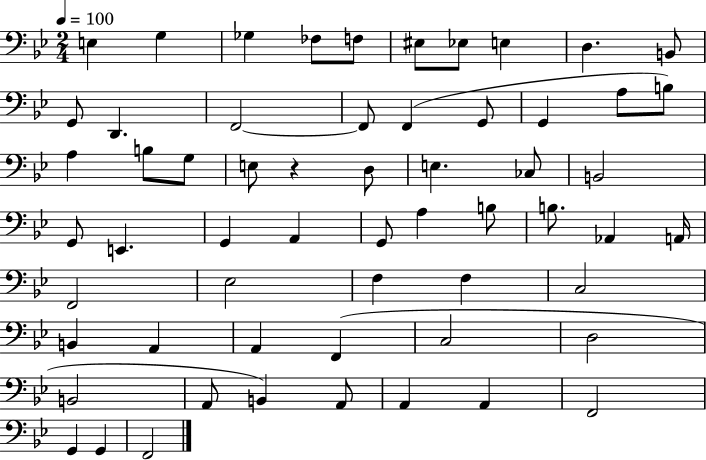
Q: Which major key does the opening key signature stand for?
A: Bb major